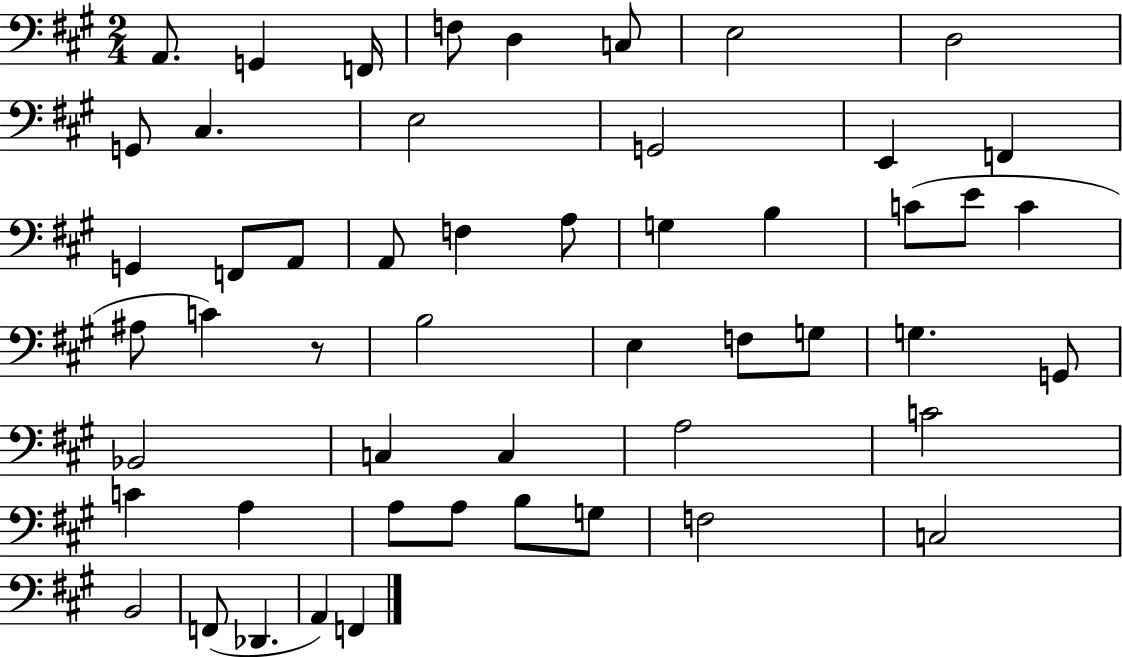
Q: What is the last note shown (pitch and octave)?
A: F2